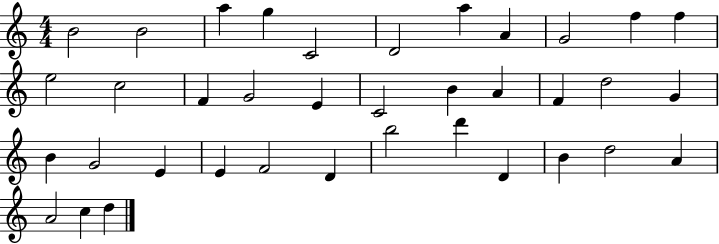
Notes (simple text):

B4/h B4/h A5/q G5/q C4/h D4/h A5/q A4/q G4/h F5/q F5/q E5/h C5/h F4/q G4/h E4/q C4/h B4/q A4/q F4/q D5/h G4/q B4/q G4/h E4/q E4/q F4/h D4/q B5/h D6/q D4/q B4/q D5/h A4/q A4/h C5/q D5/q